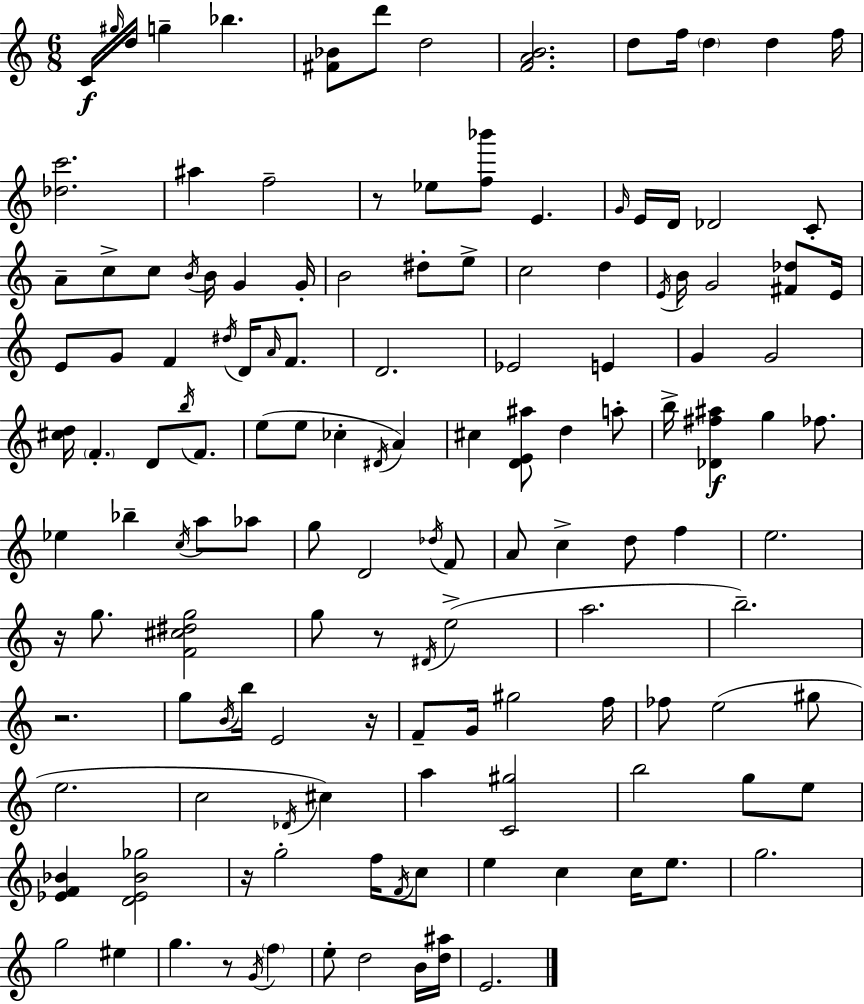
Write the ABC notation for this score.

X:1
T:
M:6/8
L:1/8
K:Am
!f!C/2 {^g/2} d/2 !tenuto!=g2 _b3 | [^F_B] d' d4 | [FAB]6 | d f/2 d2 d2 f/2 |
[_dc']6 | ^a2 !tenuto!f4 | z _e [f_b'] =E3 | {G/2} E/2 D/2 _D4 .C |
!tenuto!A !accent!c c {/B/2} B/2 G2 .G/2 | B4 .^d !accent!e | c4 d2 | {/E/2} B/2 G4 [^F_d] E/2 |
E G F2 {/^d/2} =D/2 {A/2} F3/2 | D6 | _E4 =E2 | G2 G4 |
[^cd]/2 .F3 D {/b/2} F3/2 | (e e ._c2 {/^D/2} A2) | ^c2 [DE^a] d2 .=a | !accent!b/2 !f![_D^f^a]2 g2 _f3/2 |
_e2 !tenuto!_b2 {/c/2} a _a | g D4 {/_d/2} F | A !accent!c2 d f2 | e6 |
z/2 g3/2 [F^c^dg]4 | g z {/^D/2} (!accent!e4 | a6 | !tenuto!b6) |
z6 | g {/B/2} b/2 E4 z/2 | !tenuto!F G/2 ^g4 f/2 | _f (e4 ^g |
e6 | c4 {/_D/2} ^c2) | a2 [C^g]4 | b4 g e |
[_EF_B]2 [D_E_B_g]4 | z/2 .g4 f/2 {/F/2} c | e2 c2 c/2 e3/2 | g6 |
g4 ^e2 | g3 z {/G/2} f2 | .e d4 B/2 [d^a]/2 | E6 |]